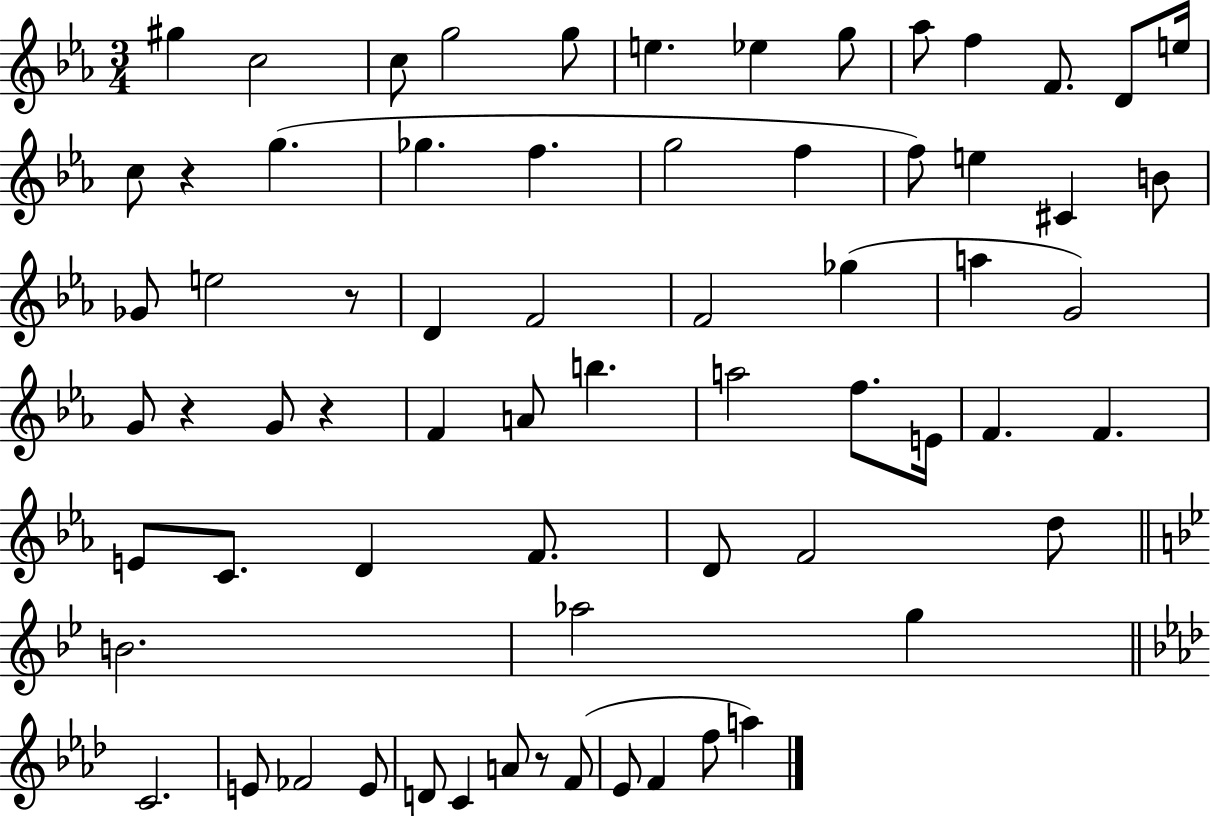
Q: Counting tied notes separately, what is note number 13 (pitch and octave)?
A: E5